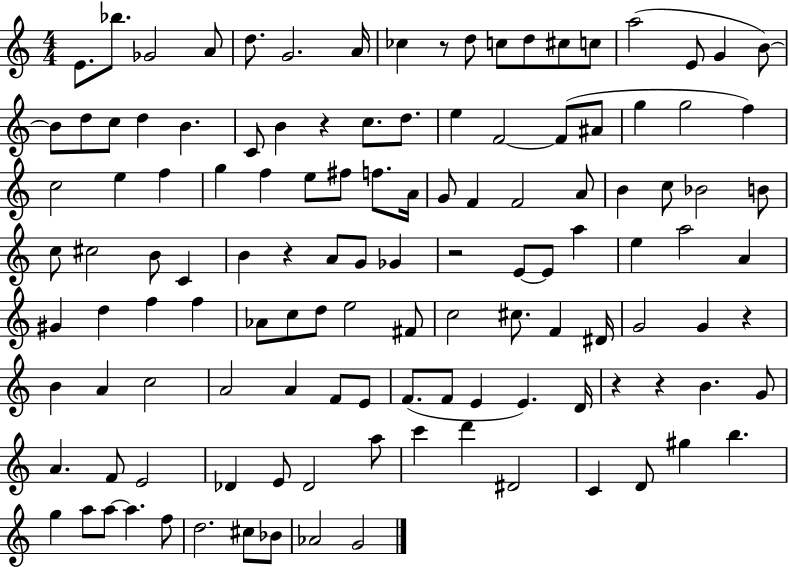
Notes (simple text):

E4/e. Bb5/e. Gb4/h A4/e D5/e. G4/h. A4/s Cb5/q R/e D5/e C5/e D5/e C#5/e C5/e A5/h E4/e G4/q B4/e B4/e D5/e C5/e D5/q B4/q. C4/e B4/q R/q C5/e. D5/e. E5/q F4/h F4/e A#4/e G5/q G5/h F5/q C5/h E5/q F5/q G5/q F5/q E5/e F#5/e F5/e. A4/s G4/e F4/q F4/h A4/e B4/q C5/e Bb4/h B4/e C5/e C#5/h B4/e C4/q B4/q R/q A4/e G4/e Gb4/q R/h E4/e E4/e A5/q E5/q A5/h A4/q G#4/q D5/q F5/q F5/q Ab4/e C5/e D5/e E5/h F#4/e C5/h C#5/e. F4/q D#4/s G4/h G4/q R/q B4/q A4/q C5/h A4/h A4/q F4/e E4/e F4/e. F4/e E4/q E4/q. D4/s R/q R/q B4/q. G4/e A4/q. F4/e E4/h Db4/q E4/e Db4/h A5/e C6/q D6/q D#4/h C4/q D4/e G#5/q B5/q. G5/q A5/e A5/e A5/q. F5/e D5/h. C#5/e Bb4/e Ab4/h G4/h